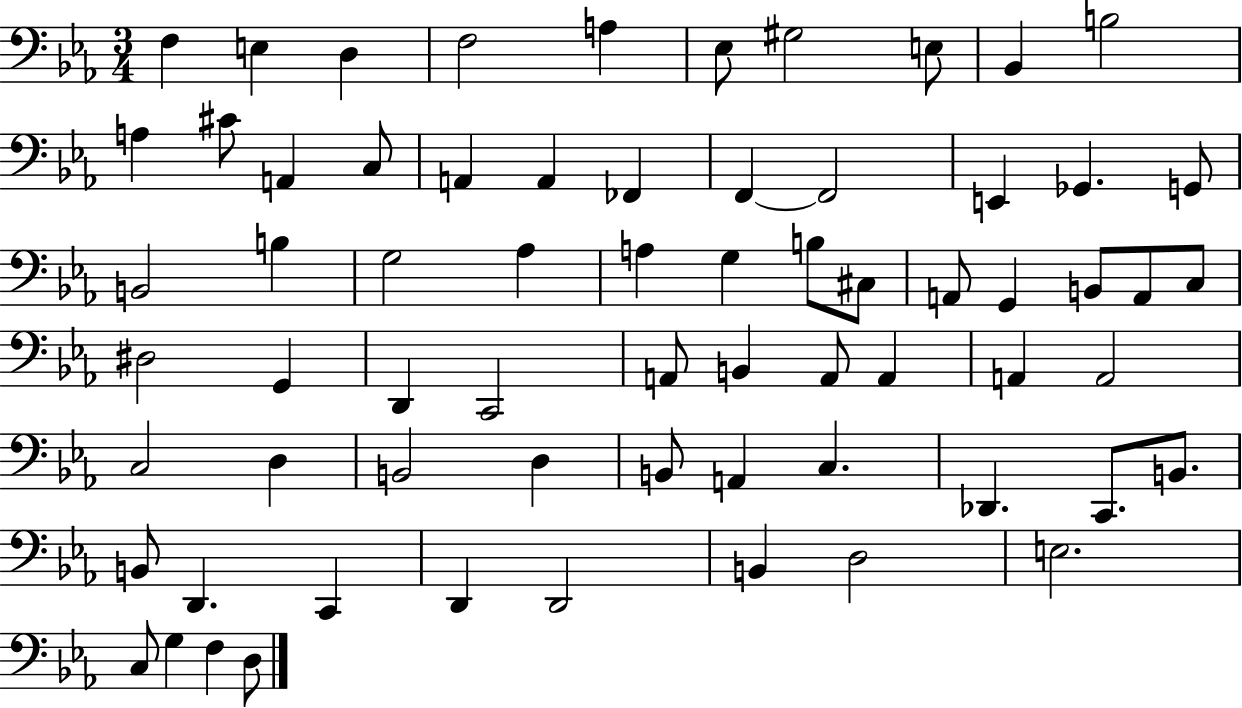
X:1
T:
M:3/4
L:1/8
K:Eb clef=bass
F,2 =E,2 D,2 | F,4 =A,2 | E, ^G,4 =E, | B,,2 =B,4 |
=A,2 ^C =A,,2 =C, | =A,,2 =A,,2 _F,,2 | F,,2- F,,4 | =E,,2 _G,,3 =G,, |
=B,,4 =B,2 | G,4 A,2 | =A,2 G,2 =B, ^C, | =A,, G,,2 =B,, =A,, C, |
^D,4 G,,2 | D,,2 C,,4 | =A,, =B,,2 =A,, =A,,2 | =A,,2 =A,,4 |
C,4 D,2 | =B,,4 D,2 | =B,, =A,,2 C,3 | _D,,3 C,,3/2 =B,,3/2 |
=B,, D,,3 C,,2 | D,,2 D,,4 | =B,,2 D,4 | =E,6 |
C, G,2 F,2 D, |]